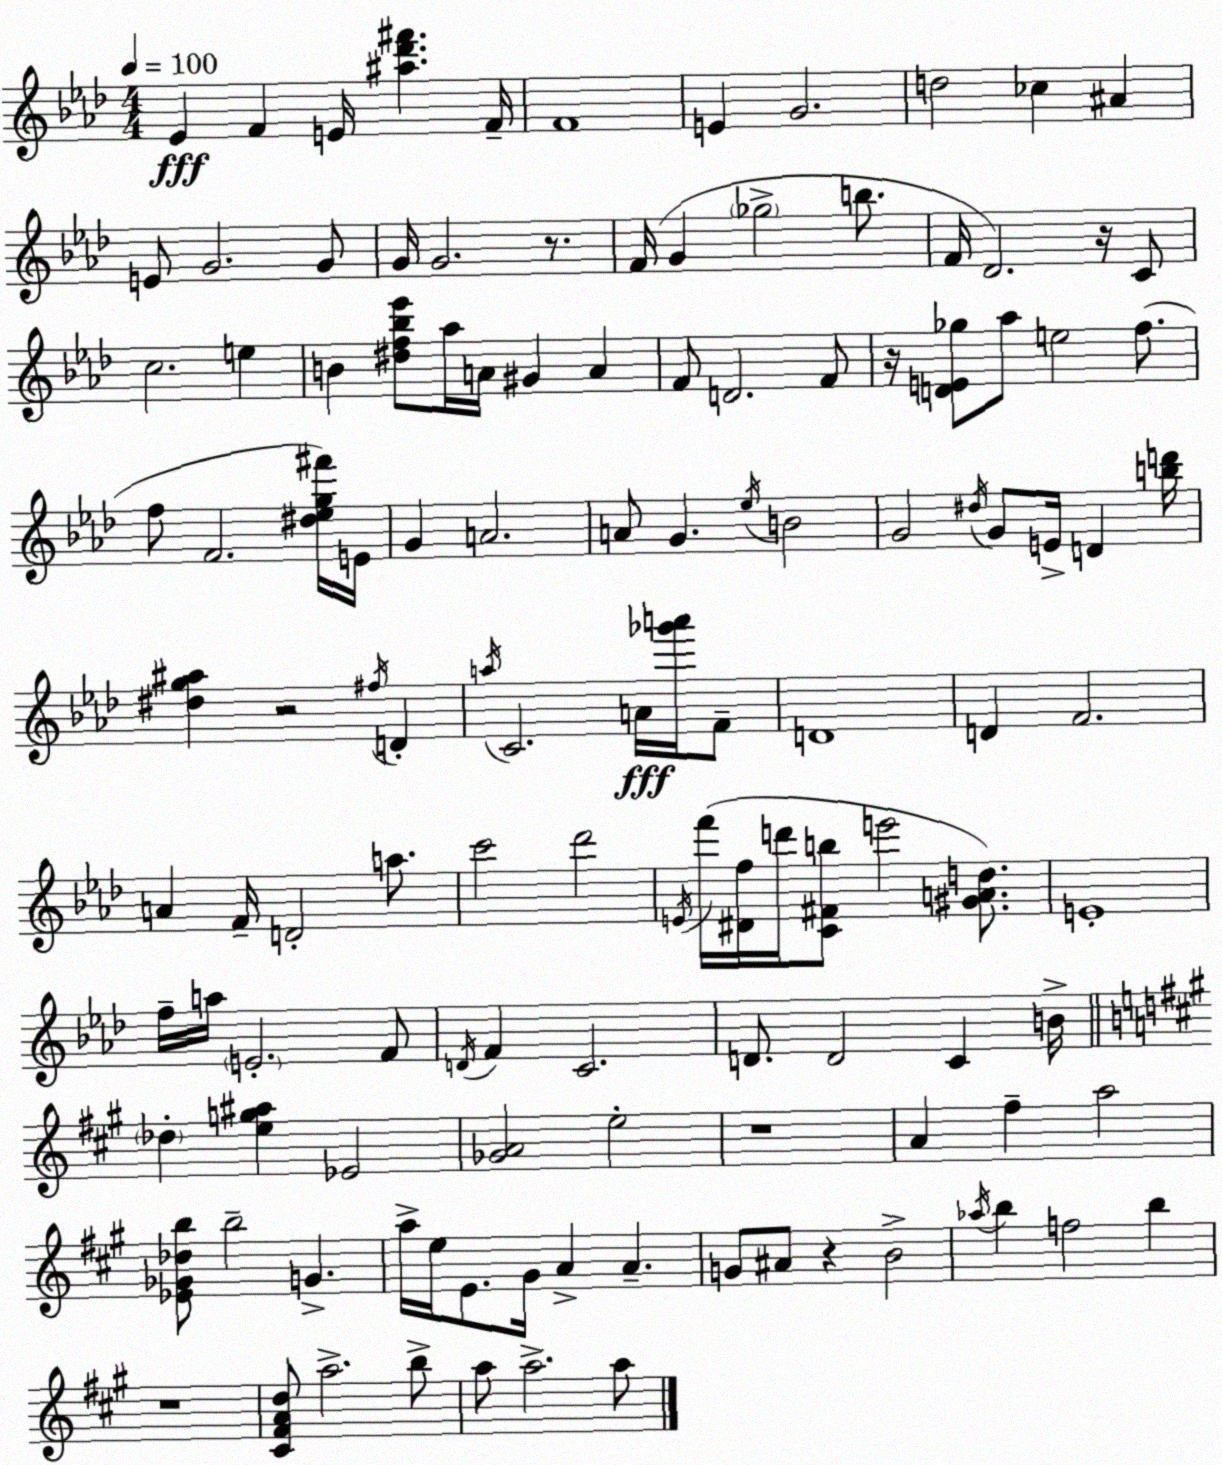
X:1
T:
M:4/4
L:1/8
Q:1/4=100
K:Ab
!fff!E2 F2 =E/2 [^ad'^f']3 !tenuto!=F/2 | F8 | =E2 G6 | =d4 _c2 ^A2 |
=E G6 G | G/2 G6 z3/2 | (F/2 G2 !accent!_g4 =b3/2 | F/2 D6) z/2 C |
c6 =e2 | =B2 [^df_be'] a/2 =A/2 ^G2 =A2 | F =D6 F | z/2 [=D=E_g] a =e4 (f3/2 |
f F6 [^deg^f']/2) =E/2 | G2 =A6 | =A G3 {/e/2} =B4 | G4 {/^d/2} G !accent!=E/2 =D2 [=b=d']/2 |
[^dg^a]2 z4 {/^f/2} .=D2 | {/=a/2} C6 !fff!=A/2 [_g'=a']/2 !tenuto!F | =D8 | =D2 F6 |
=A2 !tenuto!F/2 .=D4 =a3/2 | c'4 d'4 | {/=E/2} (f'/2 [^Df]/2 =d'/2 [C^F=b] =e'4 [^G=A=d]3/2) | .=E8 |
!tenuto!f/2 =a/2 .=E6 F | {/=D/2} F2 C6 | =D3/2 =D4 C2 !accent!=B/2 ||
K:A
._d2 [e=g^a]2 _E4 | [_GA]4 .e4 | z8 | A2 !tenuto!f2 a4 |
[_E_G_db] !tenuto!b4 !accent!=G3 | !accent!a/2 e/2 E3/2 G/2 !accent!A2 !tenuto!A3 | =G ^A z2 !accent!B4 | {/_a/2} b2 =f4 b2 |
z8 | [CFAd] !accent!a6 !accent!b | a !accent!a6 a |]